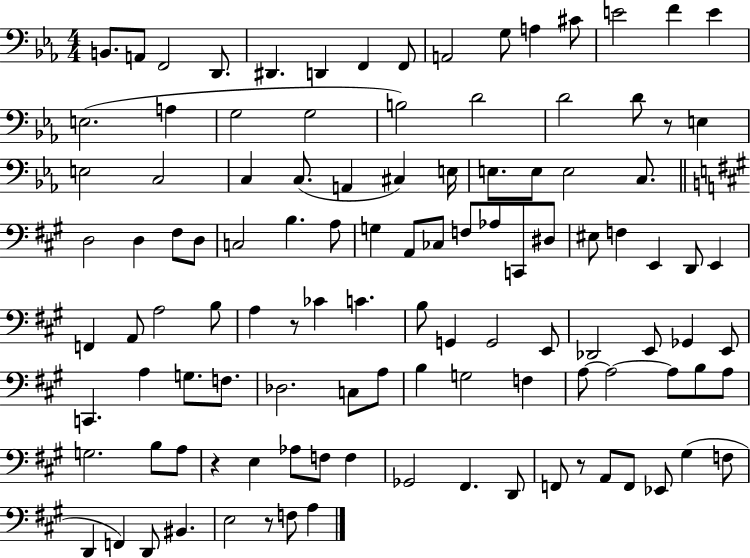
X:1
T:
M:4/4
L:1/8
K:Eb clef=bass
=B,,3/2 =A,, F,,4 D,,3/2 | ^D,,3 =D,,2 F,,2 F,, | =A,,4 G, =A,2 ^C | =E4 F2 =E2 |
(=E,6 =A,2 | G,4 G,4 | =B,4) D4 | D4 D z =E,2 |
=E,4 C,4 | C,2 (C,3/2 =A,,2 ^C,2) =E,/2 | =E,3/2 =E, =E,4 C,3/2 ||
K:A clef=bass
D,4 D,2 F, D, | =C,4 B,3 A, | =G,2 A,, _C, =F, _A, =C,, ^D, | ^E, =F,2 =E,,2 D,, =E,,2 |
=F,,2 A,, A,4 B, | A,2 z _C2 =C3 | B, =G,,2 =G,,4 E,, | _D,,4 E,, _G,,2 E,, |
=C,,3 A,2 =G,3/2 =F,3/2 | _D,6 =C, A, | B,2 =G,4 =F,2 | A,- A,4- A, B, A, |
=G,6 B, A, | z2 E,2 _A, =F, =F,2 | _G,,4 F,,3 D,, | =F,, z A,, =F,, _E,, (G,2 =F, |
D,,2 =F,,2) D,, ^B,,3 | E,4 z =F, A,2 |]